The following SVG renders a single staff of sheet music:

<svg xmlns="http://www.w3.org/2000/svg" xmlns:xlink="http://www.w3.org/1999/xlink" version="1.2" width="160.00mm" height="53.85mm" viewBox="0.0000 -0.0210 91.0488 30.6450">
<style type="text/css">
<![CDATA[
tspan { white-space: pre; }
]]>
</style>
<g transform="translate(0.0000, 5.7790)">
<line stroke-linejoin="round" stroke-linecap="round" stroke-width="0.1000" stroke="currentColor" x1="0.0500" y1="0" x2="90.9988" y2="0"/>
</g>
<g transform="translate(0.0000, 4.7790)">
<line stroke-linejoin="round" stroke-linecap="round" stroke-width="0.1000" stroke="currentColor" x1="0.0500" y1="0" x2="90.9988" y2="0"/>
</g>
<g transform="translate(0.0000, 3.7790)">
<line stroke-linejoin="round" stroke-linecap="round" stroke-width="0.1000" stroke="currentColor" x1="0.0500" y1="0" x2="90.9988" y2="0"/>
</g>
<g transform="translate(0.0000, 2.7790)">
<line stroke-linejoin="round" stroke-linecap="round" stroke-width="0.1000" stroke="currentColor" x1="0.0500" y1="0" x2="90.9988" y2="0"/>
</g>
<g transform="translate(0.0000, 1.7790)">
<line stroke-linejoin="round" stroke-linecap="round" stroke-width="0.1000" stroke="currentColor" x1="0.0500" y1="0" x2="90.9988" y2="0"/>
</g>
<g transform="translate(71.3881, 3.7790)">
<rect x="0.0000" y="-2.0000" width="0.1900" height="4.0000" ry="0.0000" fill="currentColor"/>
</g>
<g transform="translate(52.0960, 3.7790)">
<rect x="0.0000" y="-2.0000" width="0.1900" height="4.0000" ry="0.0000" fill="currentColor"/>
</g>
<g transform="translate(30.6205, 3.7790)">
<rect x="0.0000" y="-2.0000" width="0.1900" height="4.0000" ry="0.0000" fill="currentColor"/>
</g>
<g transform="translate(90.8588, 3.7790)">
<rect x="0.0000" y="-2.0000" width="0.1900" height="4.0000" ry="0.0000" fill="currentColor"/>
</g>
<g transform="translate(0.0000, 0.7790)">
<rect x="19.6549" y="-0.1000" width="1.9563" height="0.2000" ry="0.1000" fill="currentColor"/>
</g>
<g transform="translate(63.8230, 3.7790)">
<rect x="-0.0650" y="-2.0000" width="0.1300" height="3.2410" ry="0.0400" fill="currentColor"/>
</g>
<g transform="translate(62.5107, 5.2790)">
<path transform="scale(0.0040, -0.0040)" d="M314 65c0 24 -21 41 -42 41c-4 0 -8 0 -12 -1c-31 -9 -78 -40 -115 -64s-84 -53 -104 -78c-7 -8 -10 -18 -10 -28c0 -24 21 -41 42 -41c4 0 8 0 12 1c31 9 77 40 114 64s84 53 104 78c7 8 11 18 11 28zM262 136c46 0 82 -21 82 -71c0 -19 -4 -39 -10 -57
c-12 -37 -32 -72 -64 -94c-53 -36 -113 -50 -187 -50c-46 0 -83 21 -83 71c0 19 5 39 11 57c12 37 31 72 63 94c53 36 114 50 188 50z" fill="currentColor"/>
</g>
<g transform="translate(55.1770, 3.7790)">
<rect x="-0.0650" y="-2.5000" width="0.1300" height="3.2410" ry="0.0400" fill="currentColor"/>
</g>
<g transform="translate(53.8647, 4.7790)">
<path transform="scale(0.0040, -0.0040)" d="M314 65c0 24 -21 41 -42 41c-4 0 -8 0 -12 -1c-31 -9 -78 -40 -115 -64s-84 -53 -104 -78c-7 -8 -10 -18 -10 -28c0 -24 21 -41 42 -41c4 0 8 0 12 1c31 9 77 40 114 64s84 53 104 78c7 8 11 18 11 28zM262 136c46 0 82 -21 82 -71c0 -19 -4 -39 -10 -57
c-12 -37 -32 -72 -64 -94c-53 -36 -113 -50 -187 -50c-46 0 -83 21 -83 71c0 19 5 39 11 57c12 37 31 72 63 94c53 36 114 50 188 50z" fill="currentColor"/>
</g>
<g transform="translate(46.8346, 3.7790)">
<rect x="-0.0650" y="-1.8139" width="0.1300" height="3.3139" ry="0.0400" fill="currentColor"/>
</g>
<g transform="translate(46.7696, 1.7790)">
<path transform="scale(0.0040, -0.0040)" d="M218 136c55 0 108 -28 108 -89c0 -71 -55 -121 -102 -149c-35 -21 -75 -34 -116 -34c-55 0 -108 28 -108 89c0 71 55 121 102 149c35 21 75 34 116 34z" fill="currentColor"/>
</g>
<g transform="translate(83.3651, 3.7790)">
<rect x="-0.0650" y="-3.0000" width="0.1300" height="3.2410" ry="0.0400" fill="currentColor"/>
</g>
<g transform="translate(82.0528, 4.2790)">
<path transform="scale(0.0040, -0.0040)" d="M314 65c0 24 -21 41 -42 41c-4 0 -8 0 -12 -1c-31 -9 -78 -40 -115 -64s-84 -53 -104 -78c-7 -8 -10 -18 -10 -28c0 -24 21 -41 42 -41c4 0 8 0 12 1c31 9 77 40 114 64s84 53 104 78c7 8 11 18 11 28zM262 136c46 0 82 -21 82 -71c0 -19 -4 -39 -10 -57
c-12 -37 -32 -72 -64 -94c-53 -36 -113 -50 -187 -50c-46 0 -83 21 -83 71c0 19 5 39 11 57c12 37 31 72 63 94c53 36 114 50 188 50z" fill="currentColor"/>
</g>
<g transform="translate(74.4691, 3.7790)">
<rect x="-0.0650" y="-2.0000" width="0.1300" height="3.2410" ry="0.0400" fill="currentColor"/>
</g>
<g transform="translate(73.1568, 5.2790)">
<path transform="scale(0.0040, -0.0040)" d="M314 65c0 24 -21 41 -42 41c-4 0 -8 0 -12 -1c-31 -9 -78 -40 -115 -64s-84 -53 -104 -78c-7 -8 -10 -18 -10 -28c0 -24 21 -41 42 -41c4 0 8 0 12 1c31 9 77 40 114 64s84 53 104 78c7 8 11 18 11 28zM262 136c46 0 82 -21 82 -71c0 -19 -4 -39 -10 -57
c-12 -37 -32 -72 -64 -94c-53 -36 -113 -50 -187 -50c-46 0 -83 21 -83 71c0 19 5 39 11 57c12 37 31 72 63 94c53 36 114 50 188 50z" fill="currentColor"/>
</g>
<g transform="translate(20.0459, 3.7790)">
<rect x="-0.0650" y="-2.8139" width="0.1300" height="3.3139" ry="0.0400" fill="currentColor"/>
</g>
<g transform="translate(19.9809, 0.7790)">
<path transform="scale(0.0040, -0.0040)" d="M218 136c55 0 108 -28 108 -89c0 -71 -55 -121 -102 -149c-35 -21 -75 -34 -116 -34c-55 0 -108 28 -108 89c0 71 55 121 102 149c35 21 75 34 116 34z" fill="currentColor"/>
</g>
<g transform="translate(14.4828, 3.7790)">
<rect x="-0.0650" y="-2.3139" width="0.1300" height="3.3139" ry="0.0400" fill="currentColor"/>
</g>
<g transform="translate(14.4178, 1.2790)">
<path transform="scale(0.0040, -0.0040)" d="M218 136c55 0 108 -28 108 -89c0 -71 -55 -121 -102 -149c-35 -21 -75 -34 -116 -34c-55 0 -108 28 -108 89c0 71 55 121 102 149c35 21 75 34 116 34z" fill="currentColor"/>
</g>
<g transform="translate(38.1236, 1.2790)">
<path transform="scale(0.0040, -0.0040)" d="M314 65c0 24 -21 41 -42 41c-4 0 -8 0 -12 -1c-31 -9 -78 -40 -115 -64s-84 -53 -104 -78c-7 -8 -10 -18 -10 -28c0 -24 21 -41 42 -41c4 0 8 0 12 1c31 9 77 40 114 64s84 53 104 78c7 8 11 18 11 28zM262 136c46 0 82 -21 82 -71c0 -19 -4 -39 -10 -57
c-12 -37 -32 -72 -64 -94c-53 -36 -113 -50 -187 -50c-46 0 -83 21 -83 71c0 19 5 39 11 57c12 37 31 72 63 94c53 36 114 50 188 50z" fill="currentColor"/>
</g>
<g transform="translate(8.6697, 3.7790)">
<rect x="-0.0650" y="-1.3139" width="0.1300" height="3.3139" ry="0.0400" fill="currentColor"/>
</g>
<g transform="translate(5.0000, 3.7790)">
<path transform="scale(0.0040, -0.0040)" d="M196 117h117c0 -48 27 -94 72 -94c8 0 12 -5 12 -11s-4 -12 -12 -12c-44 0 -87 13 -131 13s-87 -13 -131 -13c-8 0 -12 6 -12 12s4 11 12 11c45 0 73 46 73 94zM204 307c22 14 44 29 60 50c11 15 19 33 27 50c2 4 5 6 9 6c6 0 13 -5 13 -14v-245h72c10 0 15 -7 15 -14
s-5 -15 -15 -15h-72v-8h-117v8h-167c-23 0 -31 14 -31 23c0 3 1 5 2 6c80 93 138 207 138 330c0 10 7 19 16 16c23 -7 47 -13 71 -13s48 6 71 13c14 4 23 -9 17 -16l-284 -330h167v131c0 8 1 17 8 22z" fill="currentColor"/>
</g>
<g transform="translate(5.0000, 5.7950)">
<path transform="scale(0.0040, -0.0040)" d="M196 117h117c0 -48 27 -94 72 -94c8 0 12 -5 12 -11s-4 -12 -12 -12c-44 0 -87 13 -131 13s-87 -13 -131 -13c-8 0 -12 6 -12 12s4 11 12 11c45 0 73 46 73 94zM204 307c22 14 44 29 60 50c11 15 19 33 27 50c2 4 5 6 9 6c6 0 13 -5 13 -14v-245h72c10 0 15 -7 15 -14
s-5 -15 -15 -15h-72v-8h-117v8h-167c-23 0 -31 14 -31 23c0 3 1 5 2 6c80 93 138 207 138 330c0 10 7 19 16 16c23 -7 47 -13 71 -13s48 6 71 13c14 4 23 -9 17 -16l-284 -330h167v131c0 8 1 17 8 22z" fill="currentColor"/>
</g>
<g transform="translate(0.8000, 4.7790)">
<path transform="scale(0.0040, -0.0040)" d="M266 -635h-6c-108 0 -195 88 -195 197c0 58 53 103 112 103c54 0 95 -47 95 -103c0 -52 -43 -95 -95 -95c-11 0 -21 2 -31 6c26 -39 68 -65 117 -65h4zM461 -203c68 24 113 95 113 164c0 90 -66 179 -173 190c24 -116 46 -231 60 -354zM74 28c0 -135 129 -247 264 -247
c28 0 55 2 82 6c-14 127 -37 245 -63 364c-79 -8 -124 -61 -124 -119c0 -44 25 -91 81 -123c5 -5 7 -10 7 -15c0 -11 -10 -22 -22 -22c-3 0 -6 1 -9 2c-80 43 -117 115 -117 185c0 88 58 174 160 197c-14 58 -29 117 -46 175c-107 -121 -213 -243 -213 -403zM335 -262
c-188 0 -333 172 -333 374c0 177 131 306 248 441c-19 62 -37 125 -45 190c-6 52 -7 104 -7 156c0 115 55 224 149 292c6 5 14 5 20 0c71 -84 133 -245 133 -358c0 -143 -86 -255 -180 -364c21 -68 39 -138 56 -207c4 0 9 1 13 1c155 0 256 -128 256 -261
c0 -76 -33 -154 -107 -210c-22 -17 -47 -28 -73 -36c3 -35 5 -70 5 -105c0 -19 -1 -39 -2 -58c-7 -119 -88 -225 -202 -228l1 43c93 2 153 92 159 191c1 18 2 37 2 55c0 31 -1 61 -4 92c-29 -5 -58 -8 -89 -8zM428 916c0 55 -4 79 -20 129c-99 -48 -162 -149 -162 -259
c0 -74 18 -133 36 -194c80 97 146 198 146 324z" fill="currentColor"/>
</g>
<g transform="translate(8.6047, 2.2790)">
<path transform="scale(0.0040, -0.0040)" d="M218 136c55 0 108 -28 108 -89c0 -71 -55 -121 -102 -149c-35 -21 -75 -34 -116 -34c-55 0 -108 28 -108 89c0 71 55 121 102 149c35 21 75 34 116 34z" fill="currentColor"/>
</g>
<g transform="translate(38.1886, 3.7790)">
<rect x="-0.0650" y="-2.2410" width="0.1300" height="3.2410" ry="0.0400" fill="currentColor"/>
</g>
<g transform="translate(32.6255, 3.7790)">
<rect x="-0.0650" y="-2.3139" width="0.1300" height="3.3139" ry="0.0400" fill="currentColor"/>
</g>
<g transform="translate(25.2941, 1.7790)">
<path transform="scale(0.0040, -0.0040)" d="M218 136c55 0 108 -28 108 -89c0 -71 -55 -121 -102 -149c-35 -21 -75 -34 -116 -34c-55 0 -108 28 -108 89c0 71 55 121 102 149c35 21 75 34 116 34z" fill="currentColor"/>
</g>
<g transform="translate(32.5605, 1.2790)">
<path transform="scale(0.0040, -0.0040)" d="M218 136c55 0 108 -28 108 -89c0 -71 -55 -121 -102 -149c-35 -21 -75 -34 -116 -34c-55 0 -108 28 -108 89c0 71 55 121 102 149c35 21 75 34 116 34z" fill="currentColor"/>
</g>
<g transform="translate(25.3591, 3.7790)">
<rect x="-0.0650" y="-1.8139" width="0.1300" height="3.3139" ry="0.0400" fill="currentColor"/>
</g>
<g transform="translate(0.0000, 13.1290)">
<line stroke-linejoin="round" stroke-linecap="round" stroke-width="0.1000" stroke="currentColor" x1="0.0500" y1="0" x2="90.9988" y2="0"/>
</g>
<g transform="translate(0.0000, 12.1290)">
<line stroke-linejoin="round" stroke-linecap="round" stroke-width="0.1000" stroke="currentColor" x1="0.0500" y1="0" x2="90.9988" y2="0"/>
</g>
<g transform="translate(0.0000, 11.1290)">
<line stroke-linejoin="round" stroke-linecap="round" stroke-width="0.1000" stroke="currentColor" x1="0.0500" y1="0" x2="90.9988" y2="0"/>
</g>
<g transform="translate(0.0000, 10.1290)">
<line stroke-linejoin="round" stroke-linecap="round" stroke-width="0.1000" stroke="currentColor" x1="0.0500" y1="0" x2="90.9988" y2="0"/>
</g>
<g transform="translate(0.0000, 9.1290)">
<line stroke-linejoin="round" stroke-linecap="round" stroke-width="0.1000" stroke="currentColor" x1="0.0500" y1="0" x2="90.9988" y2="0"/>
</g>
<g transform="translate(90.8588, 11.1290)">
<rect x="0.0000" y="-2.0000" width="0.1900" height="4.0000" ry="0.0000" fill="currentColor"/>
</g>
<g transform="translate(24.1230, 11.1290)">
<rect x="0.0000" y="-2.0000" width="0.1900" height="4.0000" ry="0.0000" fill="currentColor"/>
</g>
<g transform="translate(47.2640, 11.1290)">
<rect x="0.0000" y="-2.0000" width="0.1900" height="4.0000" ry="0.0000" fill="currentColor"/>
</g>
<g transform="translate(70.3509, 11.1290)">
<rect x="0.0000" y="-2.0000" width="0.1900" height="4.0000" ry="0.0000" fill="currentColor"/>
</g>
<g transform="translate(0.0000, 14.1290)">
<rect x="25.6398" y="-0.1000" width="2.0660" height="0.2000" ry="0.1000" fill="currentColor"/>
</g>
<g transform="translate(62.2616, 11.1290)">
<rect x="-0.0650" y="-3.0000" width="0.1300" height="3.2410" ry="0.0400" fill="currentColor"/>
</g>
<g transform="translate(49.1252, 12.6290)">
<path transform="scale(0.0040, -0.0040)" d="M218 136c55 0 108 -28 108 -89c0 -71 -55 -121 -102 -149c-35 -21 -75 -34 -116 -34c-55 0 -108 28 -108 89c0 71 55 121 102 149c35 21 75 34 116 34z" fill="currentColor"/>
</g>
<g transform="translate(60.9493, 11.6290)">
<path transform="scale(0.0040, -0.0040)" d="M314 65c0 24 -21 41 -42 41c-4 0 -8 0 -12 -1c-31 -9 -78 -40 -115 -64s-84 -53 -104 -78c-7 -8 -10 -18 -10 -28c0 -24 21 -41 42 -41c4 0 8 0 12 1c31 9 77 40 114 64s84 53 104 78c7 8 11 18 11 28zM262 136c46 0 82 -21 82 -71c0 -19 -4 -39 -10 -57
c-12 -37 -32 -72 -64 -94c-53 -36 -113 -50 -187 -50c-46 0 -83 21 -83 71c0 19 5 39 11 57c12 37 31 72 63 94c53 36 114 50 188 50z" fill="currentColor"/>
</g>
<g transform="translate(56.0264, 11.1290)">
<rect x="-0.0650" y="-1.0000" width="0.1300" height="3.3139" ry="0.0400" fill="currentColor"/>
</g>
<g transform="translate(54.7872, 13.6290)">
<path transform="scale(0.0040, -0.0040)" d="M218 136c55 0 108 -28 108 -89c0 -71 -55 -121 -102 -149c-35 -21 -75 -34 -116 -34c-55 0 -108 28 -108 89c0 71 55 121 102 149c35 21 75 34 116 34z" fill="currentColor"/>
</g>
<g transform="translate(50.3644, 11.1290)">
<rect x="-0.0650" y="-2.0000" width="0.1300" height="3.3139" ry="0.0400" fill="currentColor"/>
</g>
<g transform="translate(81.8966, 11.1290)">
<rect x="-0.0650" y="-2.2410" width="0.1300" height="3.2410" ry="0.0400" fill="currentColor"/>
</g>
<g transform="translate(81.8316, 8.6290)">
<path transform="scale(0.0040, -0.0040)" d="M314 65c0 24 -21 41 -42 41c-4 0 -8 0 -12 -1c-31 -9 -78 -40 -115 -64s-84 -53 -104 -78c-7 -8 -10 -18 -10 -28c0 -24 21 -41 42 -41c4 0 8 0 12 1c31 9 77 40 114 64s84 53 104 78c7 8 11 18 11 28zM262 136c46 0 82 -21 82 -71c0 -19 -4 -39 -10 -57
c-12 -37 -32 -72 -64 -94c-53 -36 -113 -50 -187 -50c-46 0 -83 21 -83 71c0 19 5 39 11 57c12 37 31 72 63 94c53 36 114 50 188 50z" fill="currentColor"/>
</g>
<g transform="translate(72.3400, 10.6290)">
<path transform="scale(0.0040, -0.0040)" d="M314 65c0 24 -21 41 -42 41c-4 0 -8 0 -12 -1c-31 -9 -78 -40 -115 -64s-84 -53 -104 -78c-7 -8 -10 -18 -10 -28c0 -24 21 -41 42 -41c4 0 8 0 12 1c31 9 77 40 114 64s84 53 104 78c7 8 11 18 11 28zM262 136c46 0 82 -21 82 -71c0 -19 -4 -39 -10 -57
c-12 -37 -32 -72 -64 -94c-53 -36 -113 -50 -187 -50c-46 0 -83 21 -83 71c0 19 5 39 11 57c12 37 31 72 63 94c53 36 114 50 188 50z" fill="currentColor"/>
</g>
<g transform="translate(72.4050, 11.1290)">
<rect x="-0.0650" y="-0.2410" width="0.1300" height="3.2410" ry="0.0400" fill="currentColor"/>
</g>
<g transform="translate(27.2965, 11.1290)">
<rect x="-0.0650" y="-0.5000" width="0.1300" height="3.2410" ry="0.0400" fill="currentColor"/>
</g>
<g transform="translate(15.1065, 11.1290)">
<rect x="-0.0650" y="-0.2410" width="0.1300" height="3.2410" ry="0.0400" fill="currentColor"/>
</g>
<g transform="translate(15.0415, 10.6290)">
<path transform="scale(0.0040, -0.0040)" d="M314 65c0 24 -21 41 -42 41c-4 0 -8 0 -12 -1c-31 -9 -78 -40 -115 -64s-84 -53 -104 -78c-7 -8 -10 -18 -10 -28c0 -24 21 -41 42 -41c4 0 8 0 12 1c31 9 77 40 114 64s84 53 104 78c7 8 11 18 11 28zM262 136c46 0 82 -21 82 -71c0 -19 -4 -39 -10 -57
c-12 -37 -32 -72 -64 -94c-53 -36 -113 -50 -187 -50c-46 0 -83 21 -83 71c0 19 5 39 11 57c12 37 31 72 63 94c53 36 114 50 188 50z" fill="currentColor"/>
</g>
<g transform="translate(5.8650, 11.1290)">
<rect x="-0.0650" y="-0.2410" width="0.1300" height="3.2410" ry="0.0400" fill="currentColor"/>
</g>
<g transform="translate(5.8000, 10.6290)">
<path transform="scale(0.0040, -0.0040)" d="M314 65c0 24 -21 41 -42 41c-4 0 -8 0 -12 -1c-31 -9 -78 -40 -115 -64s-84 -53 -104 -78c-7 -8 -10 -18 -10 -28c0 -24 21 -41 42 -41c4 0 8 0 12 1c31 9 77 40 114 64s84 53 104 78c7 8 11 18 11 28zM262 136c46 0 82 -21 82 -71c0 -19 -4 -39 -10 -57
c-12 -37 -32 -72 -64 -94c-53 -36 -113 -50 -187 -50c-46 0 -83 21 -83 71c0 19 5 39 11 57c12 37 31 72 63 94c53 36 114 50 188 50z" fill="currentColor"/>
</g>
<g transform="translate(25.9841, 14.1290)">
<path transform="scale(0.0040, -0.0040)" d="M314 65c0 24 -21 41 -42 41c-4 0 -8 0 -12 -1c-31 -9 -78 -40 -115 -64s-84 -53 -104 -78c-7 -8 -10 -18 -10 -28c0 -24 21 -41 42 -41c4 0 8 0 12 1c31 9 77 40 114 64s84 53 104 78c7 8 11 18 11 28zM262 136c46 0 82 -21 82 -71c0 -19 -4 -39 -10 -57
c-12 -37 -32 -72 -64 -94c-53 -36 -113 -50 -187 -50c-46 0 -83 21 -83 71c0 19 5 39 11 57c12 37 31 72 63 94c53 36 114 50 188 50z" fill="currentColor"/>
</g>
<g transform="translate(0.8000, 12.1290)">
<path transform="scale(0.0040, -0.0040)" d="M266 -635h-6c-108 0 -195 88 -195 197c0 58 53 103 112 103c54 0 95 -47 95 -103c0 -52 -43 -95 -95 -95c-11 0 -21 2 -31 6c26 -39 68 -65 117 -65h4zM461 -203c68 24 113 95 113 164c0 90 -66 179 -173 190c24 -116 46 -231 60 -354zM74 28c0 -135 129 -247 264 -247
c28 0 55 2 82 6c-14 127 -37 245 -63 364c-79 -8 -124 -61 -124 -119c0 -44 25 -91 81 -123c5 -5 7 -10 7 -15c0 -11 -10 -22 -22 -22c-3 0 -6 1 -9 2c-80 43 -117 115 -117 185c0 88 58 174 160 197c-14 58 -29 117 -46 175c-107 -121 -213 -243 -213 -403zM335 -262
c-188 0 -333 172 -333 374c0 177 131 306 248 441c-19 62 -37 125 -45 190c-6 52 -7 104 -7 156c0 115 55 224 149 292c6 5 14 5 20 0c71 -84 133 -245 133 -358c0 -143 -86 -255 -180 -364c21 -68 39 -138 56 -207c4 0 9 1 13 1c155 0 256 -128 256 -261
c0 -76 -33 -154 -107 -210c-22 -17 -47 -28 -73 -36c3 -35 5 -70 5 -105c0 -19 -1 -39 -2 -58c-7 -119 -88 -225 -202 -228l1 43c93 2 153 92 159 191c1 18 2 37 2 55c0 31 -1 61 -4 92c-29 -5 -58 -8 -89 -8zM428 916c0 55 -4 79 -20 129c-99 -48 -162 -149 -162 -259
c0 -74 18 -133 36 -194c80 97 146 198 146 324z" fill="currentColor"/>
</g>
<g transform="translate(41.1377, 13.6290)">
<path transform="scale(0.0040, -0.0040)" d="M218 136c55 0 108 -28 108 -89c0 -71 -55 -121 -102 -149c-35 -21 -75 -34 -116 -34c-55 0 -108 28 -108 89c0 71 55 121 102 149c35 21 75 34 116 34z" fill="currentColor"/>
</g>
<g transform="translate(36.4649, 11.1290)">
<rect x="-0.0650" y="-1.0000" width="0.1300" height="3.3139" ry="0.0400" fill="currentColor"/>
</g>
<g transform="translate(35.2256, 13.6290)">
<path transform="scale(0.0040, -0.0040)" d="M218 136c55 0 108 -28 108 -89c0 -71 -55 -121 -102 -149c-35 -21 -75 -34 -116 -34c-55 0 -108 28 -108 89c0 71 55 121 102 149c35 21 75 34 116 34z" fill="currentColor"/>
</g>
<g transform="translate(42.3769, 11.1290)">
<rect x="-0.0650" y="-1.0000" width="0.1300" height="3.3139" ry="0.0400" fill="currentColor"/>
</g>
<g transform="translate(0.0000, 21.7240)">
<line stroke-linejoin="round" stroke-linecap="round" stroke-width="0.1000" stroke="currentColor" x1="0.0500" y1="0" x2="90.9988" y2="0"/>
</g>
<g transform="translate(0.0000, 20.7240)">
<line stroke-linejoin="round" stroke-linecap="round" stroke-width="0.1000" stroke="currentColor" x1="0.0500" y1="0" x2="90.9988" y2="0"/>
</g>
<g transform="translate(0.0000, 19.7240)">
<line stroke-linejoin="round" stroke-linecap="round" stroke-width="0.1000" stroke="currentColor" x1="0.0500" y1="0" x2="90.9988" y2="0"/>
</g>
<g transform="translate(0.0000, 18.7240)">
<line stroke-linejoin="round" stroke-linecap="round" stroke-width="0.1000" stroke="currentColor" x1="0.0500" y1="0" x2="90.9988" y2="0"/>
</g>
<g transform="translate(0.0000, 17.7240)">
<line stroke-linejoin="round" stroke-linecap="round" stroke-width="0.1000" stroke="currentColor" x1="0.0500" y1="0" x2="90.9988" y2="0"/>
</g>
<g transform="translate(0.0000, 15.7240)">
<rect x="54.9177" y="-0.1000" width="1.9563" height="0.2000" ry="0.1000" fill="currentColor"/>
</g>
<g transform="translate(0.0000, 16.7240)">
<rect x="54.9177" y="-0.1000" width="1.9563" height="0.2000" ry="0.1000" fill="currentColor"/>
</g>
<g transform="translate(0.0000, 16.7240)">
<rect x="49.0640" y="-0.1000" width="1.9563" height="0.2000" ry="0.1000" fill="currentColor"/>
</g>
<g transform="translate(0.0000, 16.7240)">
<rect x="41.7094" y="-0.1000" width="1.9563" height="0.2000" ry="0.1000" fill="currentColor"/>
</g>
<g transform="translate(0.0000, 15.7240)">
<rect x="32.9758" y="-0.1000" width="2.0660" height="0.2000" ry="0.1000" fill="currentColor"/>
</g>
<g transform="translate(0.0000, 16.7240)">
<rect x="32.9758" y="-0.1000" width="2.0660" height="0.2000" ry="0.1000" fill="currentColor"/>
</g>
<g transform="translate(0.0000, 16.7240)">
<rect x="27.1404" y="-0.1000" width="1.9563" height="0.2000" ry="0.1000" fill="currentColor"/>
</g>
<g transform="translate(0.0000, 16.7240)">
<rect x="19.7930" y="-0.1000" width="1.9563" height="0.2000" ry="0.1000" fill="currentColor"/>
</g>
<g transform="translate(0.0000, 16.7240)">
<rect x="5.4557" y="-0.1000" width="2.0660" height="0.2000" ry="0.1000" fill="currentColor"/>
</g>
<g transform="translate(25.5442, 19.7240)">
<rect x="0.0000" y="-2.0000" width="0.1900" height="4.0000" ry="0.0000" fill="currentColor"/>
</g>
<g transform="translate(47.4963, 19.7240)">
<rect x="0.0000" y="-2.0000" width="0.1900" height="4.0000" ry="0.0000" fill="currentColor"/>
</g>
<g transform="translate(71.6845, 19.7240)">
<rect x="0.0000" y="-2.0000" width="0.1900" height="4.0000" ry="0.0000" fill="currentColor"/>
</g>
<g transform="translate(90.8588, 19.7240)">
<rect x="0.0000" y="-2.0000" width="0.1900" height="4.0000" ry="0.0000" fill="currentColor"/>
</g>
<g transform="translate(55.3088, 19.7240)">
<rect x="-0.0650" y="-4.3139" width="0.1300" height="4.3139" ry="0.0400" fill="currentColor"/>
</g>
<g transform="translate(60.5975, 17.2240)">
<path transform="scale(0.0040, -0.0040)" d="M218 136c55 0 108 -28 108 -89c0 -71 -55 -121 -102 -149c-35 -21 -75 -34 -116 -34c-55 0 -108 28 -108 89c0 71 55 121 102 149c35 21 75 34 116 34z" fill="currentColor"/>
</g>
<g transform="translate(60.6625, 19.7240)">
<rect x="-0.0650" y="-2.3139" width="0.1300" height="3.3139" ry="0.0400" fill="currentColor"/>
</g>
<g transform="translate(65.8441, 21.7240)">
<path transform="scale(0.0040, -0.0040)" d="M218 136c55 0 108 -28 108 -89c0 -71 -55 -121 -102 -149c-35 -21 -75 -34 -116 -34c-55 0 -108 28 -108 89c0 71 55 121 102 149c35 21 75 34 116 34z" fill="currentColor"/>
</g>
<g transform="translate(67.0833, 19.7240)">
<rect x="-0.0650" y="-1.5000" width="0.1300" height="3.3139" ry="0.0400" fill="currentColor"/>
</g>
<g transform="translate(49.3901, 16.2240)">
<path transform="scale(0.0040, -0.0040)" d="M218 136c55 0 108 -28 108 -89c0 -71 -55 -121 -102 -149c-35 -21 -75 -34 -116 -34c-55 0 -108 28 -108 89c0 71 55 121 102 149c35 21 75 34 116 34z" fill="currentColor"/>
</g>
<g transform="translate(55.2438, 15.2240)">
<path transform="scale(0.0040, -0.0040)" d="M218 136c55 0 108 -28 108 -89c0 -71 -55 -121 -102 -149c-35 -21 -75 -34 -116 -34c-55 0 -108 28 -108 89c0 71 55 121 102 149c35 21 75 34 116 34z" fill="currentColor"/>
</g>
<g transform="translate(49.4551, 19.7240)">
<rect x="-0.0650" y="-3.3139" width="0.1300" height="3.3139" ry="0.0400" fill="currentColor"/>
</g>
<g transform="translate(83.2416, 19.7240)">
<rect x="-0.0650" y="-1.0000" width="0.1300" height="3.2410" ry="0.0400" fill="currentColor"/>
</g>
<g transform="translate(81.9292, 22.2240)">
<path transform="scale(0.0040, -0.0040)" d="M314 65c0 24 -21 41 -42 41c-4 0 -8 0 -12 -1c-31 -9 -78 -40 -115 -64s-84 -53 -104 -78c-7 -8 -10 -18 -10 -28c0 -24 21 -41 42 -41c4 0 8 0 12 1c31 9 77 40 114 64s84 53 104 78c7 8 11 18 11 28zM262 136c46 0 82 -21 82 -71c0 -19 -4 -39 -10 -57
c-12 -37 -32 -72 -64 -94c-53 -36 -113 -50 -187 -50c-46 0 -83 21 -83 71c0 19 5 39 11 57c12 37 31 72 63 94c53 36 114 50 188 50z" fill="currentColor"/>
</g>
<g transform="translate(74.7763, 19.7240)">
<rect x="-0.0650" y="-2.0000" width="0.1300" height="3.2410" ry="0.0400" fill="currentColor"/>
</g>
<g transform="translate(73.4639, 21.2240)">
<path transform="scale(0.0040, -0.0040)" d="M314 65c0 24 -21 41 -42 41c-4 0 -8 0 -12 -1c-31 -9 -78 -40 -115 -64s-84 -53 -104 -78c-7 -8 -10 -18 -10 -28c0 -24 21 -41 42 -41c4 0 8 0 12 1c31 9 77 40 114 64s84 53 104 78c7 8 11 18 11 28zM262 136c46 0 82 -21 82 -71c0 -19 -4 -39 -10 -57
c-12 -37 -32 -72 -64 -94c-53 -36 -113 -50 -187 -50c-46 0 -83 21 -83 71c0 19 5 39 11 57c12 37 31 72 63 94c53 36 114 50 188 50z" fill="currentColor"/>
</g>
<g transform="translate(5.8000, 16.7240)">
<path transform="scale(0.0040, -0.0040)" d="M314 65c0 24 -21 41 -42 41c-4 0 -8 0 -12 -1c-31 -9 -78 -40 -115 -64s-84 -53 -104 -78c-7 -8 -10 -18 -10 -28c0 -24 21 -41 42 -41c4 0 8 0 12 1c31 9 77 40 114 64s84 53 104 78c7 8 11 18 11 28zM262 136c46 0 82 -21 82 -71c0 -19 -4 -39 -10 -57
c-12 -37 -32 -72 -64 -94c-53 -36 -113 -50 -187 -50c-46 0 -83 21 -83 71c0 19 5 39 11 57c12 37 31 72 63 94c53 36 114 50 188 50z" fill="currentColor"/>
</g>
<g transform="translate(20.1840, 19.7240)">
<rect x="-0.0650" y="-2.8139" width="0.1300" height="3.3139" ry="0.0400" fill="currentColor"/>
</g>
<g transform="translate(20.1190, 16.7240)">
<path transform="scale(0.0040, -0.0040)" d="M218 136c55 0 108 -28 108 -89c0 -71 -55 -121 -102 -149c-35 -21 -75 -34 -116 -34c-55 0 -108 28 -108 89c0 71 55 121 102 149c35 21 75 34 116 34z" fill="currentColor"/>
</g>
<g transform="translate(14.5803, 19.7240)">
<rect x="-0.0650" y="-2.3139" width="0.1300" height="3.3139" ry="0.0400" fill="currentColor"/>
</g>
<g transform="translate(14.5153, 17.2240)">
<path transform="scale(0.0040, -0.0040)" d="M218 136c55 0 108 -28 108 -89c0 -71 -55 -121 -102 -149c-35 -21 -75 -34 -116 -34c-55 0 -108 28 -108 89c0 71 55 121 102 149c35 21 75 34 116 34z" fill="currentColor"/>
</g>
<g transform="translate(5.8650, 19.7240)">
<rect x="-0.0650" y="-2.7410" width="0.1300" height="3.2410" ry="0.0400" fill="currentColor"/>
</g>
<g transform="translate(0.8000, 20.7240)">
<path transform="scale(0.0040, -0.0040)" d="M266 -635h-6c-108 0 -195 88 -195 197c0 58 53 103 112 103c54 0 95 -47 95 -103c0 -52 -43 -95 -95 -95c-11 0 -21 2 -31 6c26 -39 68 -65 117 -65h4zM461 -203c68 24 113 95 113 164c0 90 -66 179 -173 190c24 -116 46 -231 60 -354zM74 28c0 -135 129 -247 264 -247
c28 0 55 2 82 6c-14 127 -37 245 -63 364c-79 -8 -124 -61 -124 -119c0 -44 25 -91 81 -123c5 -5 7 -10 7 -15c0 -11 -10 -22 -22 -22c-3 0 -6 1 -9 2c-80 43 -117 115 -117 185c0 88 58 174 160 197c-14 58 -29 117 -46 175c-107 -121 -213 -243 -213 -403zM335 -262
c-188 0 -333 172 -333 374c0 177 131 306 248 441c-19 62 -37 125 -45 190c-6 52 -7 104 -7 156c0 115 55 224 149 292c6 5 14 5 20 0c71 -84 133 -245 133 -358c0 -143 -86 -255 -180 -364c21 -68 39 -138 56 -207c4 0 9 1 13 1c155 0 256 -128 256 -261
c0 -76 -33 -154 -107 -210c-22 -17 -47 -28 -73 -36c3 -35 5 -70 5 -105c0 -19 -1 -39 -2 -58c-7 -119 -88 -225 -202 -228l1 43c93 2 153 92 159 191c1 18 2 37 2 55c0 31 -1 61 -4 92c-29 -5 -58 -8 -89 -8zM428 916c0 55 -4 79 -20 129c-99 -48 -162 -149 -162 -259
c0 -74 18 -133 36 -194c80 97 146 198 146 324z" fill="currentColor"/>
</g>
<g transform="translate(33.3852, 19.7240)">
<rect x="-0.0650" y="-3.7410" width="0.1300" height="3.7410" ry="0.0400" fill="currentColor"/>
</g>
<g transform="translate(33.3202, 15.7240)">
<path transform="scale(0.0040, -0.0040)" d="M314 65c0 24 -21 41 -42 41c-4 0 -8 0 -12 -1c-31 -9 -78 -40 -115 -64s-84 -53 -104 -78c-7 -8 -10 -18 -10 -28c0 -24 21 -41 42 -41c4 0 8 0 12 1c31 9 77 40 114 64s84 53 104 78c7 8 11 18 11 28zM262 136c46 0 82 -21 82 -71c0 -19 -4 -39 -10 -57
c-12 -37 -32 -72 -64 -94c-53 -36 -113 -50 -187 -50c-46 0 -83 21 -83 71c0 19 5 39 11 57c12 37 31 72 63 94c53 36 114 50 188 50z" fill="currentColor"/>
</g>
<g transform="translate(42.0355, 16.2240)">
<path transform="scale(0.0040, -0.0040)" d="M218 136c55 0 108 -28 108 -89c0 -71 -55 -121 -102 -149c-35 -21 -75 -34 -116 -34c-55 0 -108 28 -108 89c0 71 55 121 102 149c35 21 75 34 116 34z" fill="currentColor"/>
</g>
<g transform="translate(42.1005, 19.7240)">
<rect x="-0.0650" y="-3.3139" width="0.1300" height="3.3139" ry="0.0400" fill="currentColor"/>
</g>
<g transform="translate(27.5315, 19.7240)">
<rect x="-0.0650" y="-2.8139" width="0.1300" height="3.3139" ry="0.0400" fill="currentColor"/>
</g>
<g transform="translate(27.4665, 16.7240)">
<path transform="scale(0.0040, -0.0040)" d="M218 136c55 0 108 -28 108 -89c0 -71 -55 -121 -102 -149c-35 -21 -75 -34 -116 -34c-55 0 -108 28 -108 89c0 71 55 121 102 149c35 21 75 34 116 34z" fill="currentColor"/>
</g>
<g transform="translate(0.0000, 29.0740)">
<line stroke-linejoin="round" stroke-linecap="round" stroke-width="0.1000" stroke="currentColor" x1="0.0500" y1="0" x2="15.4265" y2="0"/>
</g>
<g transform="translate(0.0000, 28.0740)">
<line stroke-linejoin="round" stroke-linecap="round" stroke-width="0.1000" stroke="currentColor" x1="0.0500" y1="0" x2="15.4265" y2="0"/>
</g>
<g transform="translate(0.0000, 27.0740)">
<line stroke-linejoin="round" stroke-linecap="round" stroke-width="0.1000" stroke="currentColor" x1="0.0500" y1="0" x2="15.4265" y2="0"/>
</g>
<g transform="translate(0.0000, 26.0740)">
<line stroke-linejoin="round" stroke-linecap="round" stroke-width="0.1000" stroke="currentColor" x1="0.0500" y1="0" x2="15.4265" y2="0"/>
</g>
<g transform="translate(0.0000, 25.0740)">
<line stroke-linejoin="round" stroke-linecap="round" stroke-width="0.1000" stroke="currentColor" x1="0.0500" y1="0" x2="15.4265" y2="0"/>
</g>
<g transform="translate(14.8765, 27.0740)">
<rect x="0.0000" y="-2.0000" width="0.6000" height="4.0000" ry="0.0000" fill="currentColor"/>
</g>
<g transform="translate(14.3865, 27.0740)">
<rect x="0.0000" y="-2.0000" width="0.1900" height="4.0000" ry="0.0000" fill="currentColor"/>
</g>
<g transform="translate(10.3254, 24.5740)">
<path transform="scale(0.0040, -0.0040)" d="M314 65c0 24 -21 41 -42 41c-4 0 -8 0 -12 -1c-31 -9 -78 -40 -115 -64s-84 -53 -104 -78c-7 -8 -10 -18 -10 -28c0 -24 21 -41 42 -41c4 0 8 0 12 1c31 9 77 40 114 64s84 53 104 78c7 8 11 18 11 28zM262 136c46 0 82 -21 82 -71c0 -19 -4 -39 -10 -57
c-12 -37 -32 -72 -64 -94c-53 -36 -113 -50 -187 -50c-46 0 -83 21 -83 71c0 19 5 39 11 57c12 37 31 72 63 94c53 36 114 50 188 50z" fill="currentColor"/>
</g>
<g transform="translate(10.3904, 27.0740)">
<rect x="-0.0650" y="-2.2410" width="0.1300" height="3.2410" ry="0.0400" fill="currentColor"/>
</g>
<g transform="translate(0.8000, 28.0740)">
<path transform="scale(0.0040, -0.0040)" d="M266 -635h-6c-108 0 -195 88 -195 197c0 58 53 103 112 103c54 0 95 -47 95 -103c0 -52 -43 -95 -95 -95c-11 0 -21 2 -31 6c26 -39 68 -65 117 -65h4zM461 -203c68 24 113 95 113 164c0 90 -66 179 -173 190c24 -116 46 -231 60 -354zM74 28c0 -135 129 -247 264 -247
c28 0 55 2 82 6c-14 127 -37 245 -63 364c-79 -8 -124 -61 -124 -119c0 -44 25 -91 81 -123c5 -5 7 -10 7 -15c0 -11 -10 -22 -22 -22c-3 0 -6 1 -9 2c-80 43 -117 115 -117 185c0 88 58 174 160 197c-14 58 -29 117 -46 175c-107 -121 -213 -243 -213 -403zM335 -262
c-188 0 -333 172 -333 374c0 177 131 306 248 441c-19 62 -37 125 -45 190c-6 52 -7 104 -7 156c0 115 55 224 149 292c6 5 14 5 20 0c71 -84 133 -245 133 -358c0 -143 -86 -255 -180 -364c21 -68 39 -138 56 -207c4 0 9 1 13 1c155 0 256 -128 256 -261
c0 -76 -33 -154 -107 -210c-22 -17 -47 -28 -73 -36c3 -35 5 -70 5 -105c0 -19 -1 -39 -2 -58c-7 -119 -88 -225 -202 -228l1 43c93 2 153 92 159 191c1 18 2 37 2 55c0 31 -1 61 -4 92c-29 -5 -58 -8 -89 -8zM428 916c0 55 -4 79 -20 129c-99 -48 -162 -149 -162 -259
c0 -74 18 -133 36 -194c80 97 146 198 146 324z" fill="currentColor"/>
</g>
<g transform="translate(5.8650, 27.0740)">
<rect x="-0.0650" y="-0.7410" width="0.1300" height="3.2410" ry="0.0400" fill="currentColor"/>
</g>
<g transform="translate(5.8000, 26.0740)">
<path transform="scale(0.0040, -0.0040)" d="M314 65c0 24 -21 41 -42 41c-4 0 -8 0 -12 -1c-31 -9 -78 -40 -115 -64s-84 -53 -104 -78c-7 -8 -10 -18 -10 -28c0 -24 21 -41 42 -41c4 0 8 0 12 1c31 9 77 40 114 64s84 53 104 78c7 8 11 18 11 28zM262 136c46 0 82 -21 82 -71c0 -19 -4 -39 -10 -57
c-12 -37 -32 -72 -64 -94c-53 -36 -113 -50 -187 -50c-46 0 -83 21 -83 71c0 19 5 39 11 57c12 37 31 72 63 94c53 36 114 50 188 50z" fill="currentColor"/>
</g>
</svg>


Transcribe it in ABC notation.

X:1
T:
M:4/4
L:1/8
K:C
e2 g2 a2 f2 | g2 g4 f2 | G4 F4 | F4 A4 |
c4 c4 | C4 D2 D2 | F2 D2 A4 | c4 g4 |
a4 g2 a2 | a2 c'4 b2 | b2 d'2 g2 E2 | F4 D4 |
d4 g4 |]